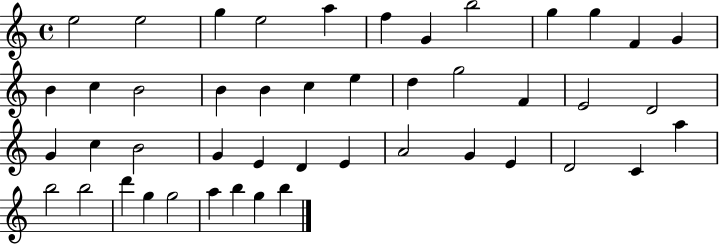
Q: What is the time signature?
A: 4/4